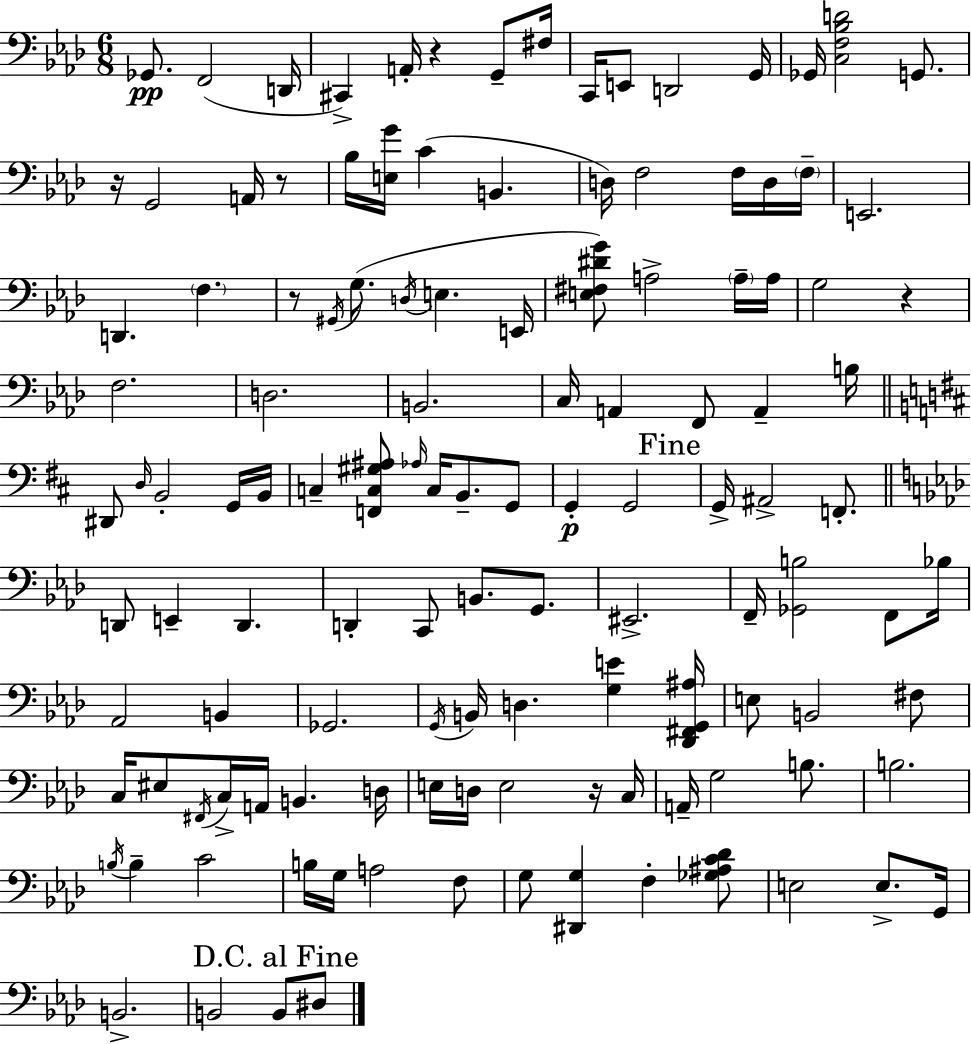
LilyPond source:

{
  \clef bass
  \numericTimeSignature
  \time 6/8
  \key aes \major
  ges,8.\pp f,2( d,16 | cis,4->) a,16-. r4 g,8-- fis16 | c,16 e,8 d,2 g,16 | ges,16 <c f bes d'>2 g,8. | \break r16 g,2 a,16 r8 | bes16 <e g'>16 c'4( b,4. | d16) f2 f16 d16 \parenthesize f16-- | e,2. | \break d,4. \parenthesize f4. | r8 \acciaccatura { gis,16 }( g8. \acciaccatura { d16 } e4. e,16 | <e fis dis' g'>8) a2-> \parenthesize a16-- a16 | g2 r4 | \break f2. | d2. | b,2. | c16 a,4 f,8 a,4-- b16 | \break \bar "||" \break \key d \major dis,8 \grace { d16 } b,2-. g,16 b,16 | c4-- <f, c gis ais>8 \grace { aes16 } c16 b,8.-- g,8 | g,4-.\p g,2 | \once \override Score.RehearsalMark.break-visibility = #begin-of-line-invisible \once \override Score.RehearsalMark.self-alignment-X = #RIGHT \mark "Fine" g,16-> ais,2-> f,8.-. | \break \bar "||" \break \key aes \major d,8 e,4-- d,4. | d,4-. c,8 b,8. g,8. | eis,2.-> | f,16-- <ges, b>2 f,8 bes16 | \break aes,2 b,4 | ges,2. | \acciaccatura { g,16 } b,16 d4. <g e'>4 <des, fis, g, ais>16 | e8 b,2 fis8 | \break c16 eis8 \acciaccatura { fis,16 } c16-> a,16 b,4. d16 | e16 d16 e2 r16 c16 | a,16-- g2 b8. | b2. | \break \acciaccatura { b16 } b4-- c'2 | b16 g16 a2 f8 | g8 <dis, g>4 f4-. <ges ais c' des'>8 | e2 e8.-> g,16 | \break b,2.-> | b,2 b,8 dis8 | \once \override Score.RehearsalMark.break-visibility = #begin-of-line-invisible \once \override Score.RehearsalMark.self-alignment-X = #RIGHT \mark "D.C. al Fine" \bar "|."
}